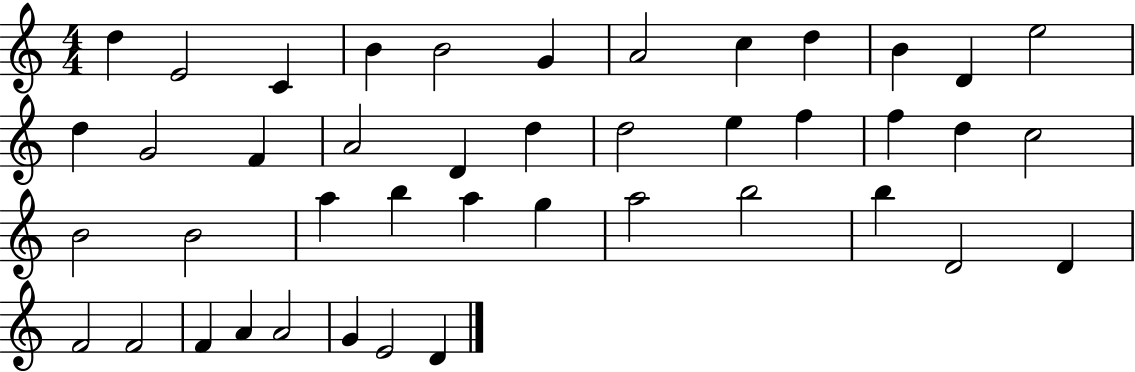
{
  \clef treble
  \numericTimeSignature
  \time 4/4
  \key c \major
  d''4 e'2 c'4 | b'4 b'2 g'4 | a'2 c''4 d''4 | b'4 d'4 e''2 | \break d''4 g'2 f'4 | a'2 d'4 d''4 | d''2 e''4 f''4 | f''4 d''4 c''2 | \break b'2 b'2 | a''4 b''4 a''4 g''4 | a''2 b''2 | b''4 d'2 d'4 | \break f'2 f'2 | f'4 a'4 a'2 | g'4 e'2 d'4 | \bar "|."
}